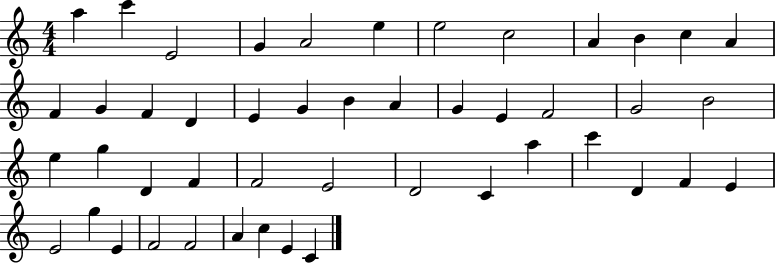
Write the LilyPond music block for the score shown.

{
  \clef treble
  \numericTimeSignature
  \time 4/4
  \key c \major
  a''4 c'''4 e'2 | g'4 a'2 e''4 | e''2 c''2 | a'4 b'4 c''4 a'4 | \break f'4 g'4 f'4 d'4 | e'4 g'4 b'4 a'4 | g'4 e'4 f'2 | g'2 b'2 | \break e''4 g''4 d'4 f'4 | f'2 e'2 | d'2 c'4 a''4 | c'''4 d'4 f'4 e'4 | \break e'2 g''4 e'4 | f'2 f'2 | a'4 c''4 e'4 c'4 | \bar "|."
}